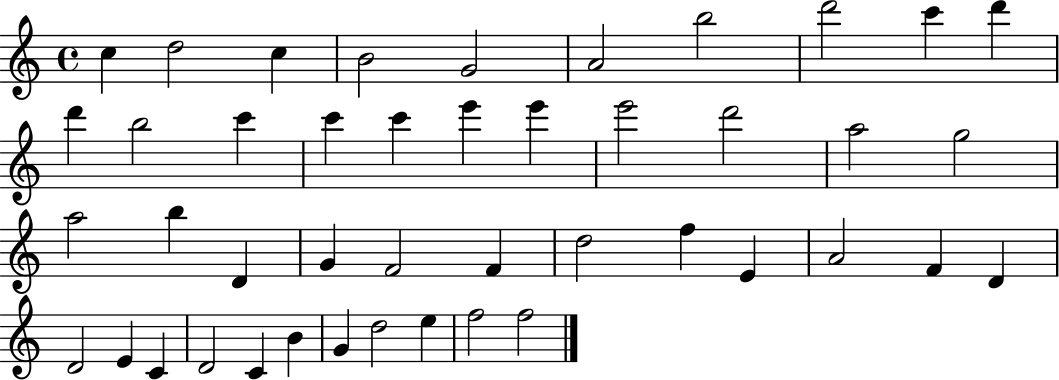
X:1
T:
M:C
L:1/8
K:C
c2 d4 c2 | B4 G4 | A4 b4 | d'4 c'2 d'2 |
d'2 b4 c'2 | c'2 c'2 e'2 e'2 | e'4 d'4 | a4 g4 |
a4 b2 D2 | G2 F4 F2 | d4 f2 E2 | A4 F2 D2 |
D4 E2 C2 | D4 C2 B2 | G2 d4 e2 | f4 f4 |]